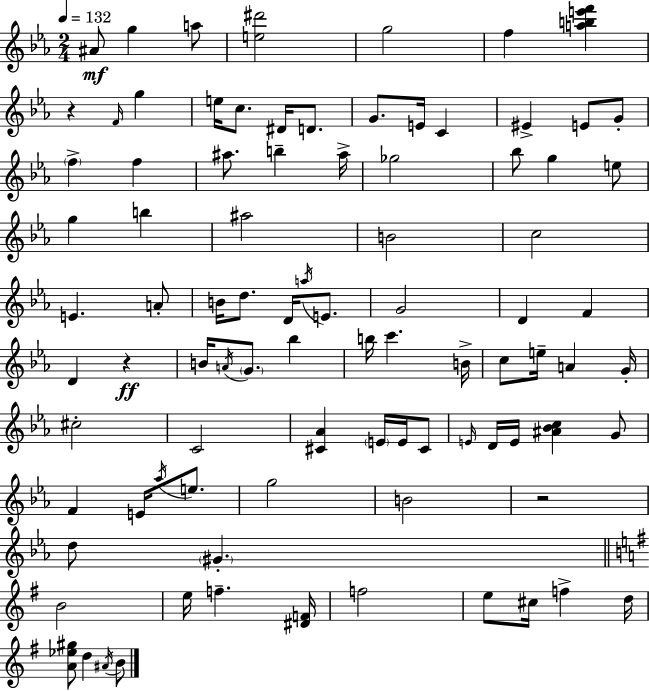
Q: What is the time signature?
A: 2/4